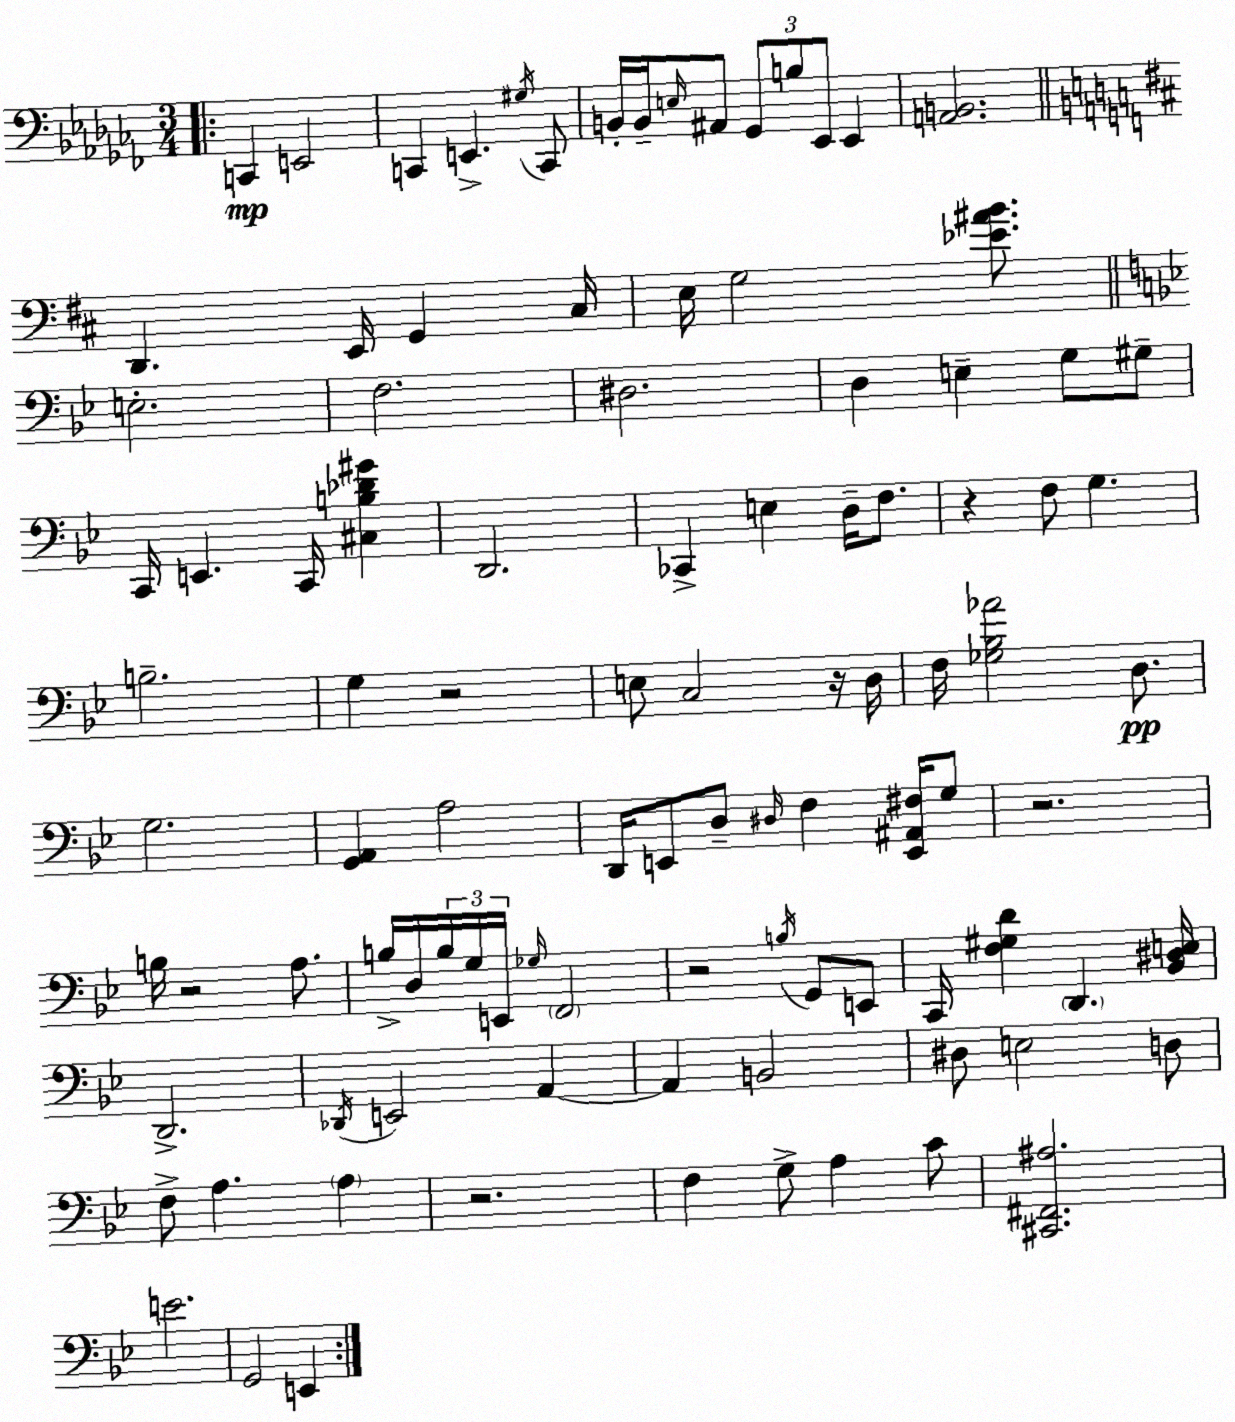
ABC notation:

X:1
T:
M:3/4
L:1/8
K:Abm clef=bass
|: !mp!=C,,2 =E,,4 | =C,,2 !accent!=E,,3 {/^G,/2} =C,, | .=B,,/2 !tenuto!=B,,/2 {=E,/2} ^A,, (3G,, =B, _E,, _E,,2 | [=A,,=B,,]6 ||
K:D clef=bass
D,,3 E,,/2 G,,2 C,/2 | E,/2 G,4 [_E^AB]3/2 ||
K:Bb clef=bass
.=E,6 | F,6 | ^D,6 | D,2 !tenuto!=E,2 G, !tenuto!^G, |
C,,/2 =E,,3 C,,/2 [^C,=B,_D^G]2 | D,,6 | !accent!_C,,2 =E,2 !tenuto!D,/2 F,3/2 | z2 F, G,3 |
!tenuto!=B,6 | G,2 z4 | =E, C,4 z/2 D,/2 | F,/2 [_G,B,_A]4 !pp!D,3/2 |
G,6 | [G,,A,,]2 A,4 | D,,/2 =E,, !tenuto!D, {^D,/2} F,2 [=E,,^A,,^F,]/2 G, | z6 |
=B,/2 z4 A,3/2 | !accent!=B,/2 D,/2 (3=B,/2 G,/2 =E,,/2 {_G,/2} F,,4 | z4 {/=B,/2} G,, =E,, | C,,/2 [F,^G,D]2 D,,3 [B,,^D,=E,]/2 |
!accent!D,,6 | {/_D,,/2} =E,,4 A,,2- | A,,2 =B,,4 | ^D, =E,4 =D, |
!accent!F, A,3 A,2 | z6 | F,2 !accent!G, A,2 C | [^C,,^F,,^A,]6 |
=E6 | G,,4 =E,,2 :|